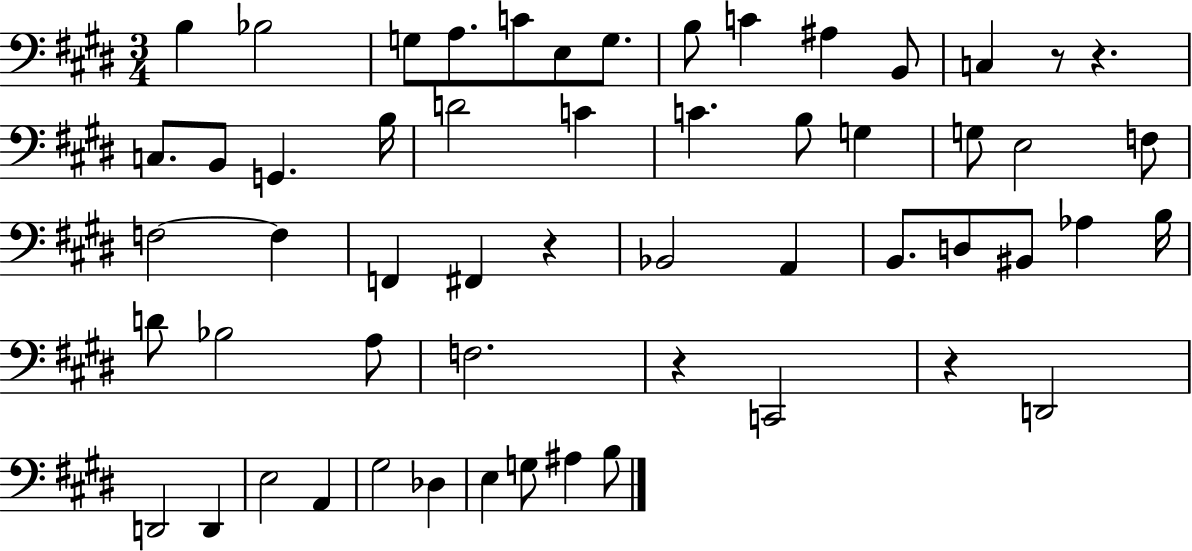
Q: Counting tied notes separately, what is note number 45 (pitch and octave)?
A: A2